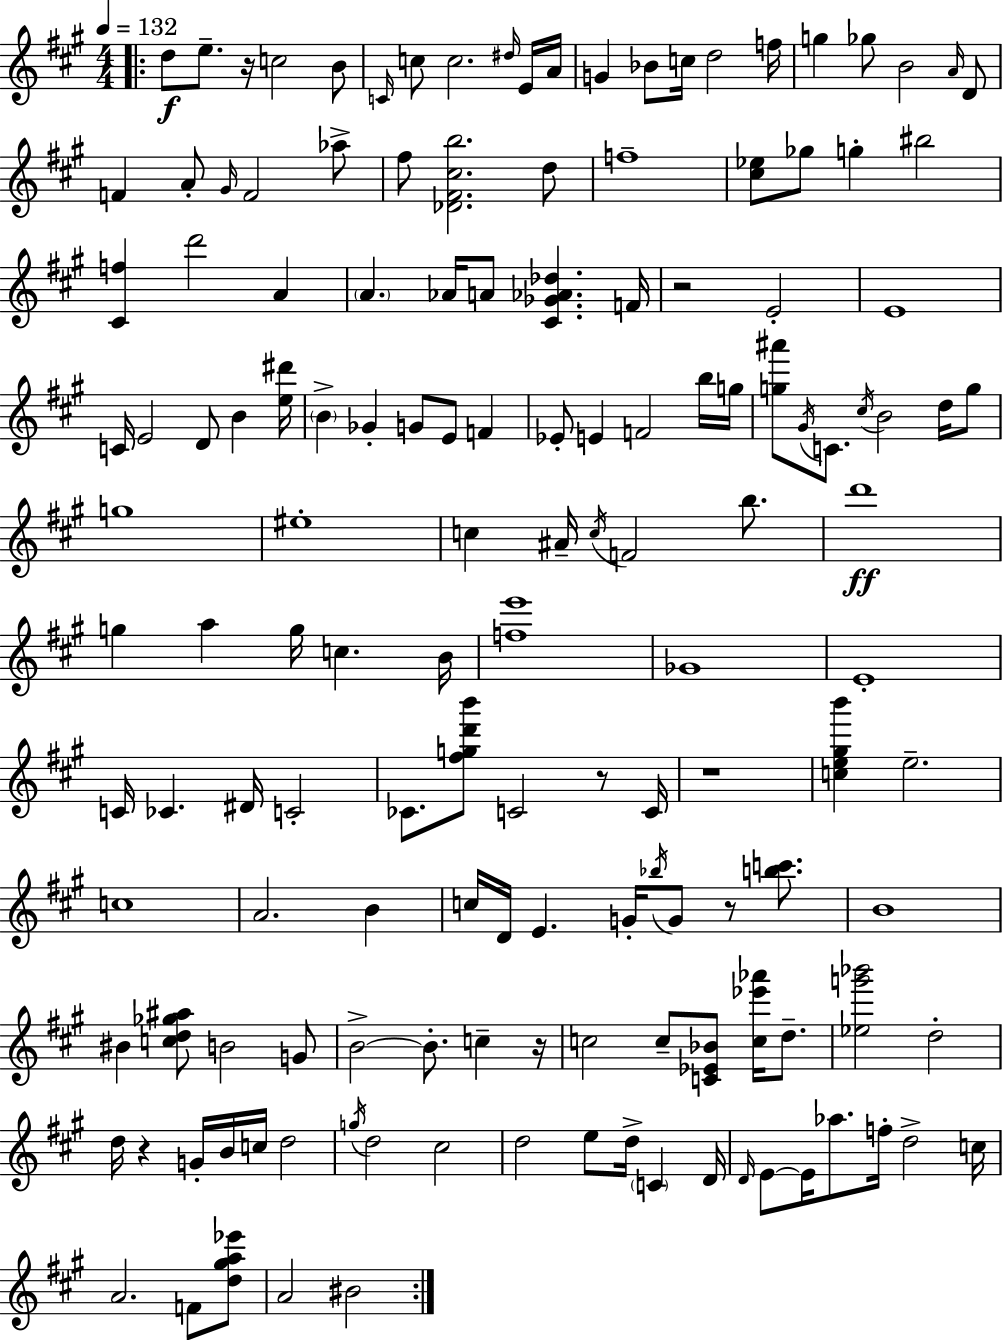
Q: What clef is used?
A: treble